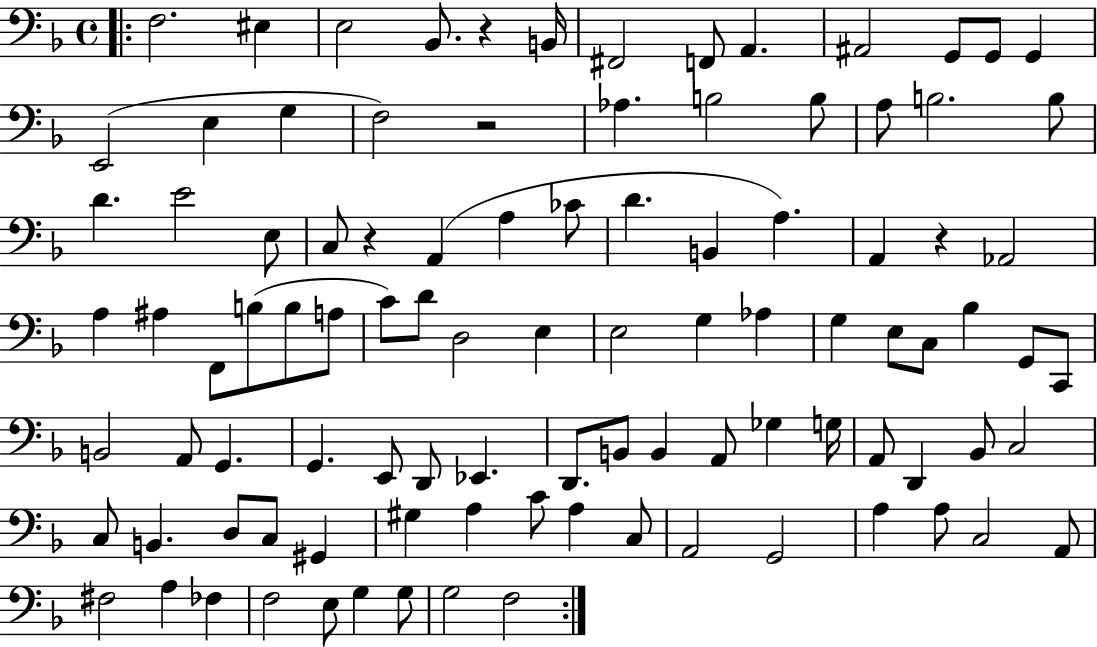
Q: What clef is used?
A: bass